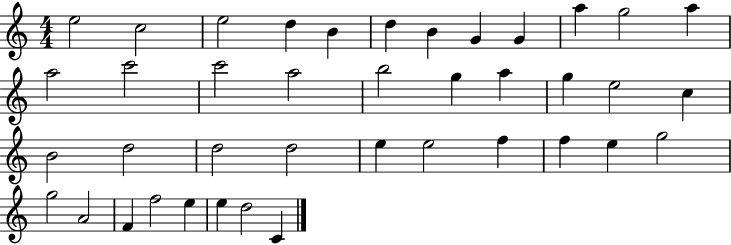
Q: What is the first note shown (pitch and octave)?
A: E5